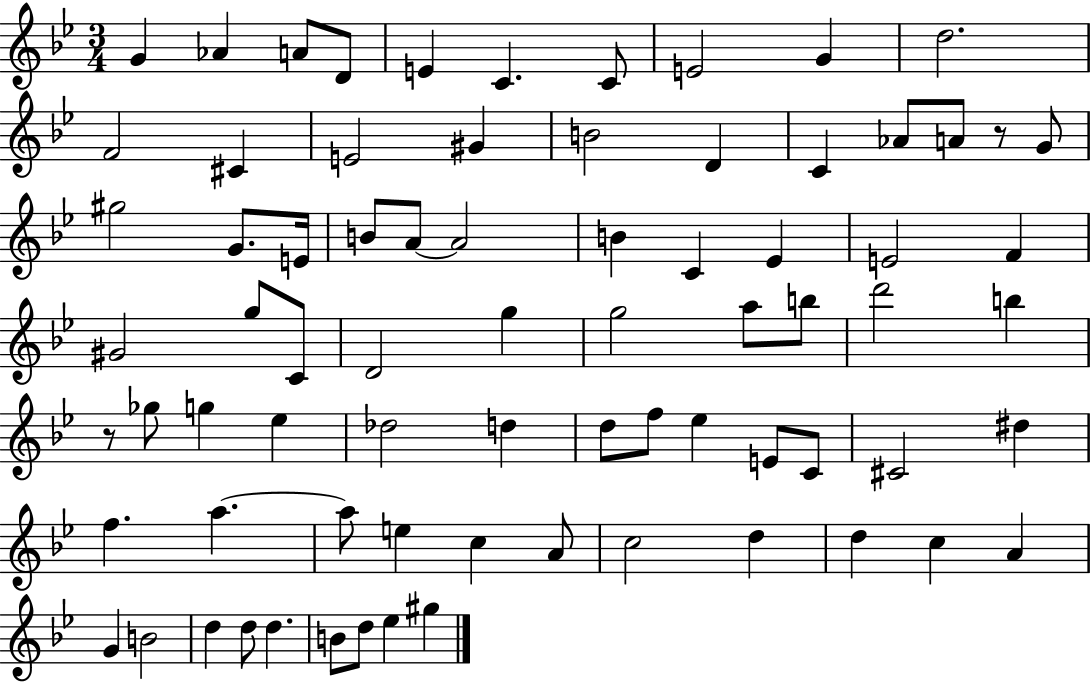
{
  \clef treble
  \numericTimeSignature
  \time 3/4
  \key bes \major
  g'4 aes'4 a'8 d'8 | e'4 c'4. c'8 | e'2 g'4 | d''2. | \break f'2 cis'4 | e'2 gis'4 | b'2 d'4 | c'4 aes'8 a'8 r8 g'8 | \break gis''2 g'8. e'16 | b'8 a'8~ a'2 | b'4 c'4 ees'4 | e'2 f'4 | \break gis'2 g''8 c'8 | d'2 g''4 | g''2 a''8 b''8 | d'''2 b''4 | \break r8 ges''8 g''4 ees''4 | des''2 d''4 | d''8 f''8 ees''4 e'8 c'8 | cis'2 dis''4 | \break f''4. a''4.~ | a''8 e''4 c''4 a'8 | c''2 d''4 | d''4 c''4 a'4 | \break g'4 b'2 | d''4 d''8 d''4. | b'8 d''8 ees''4 gis''4 | \bar "|."
}